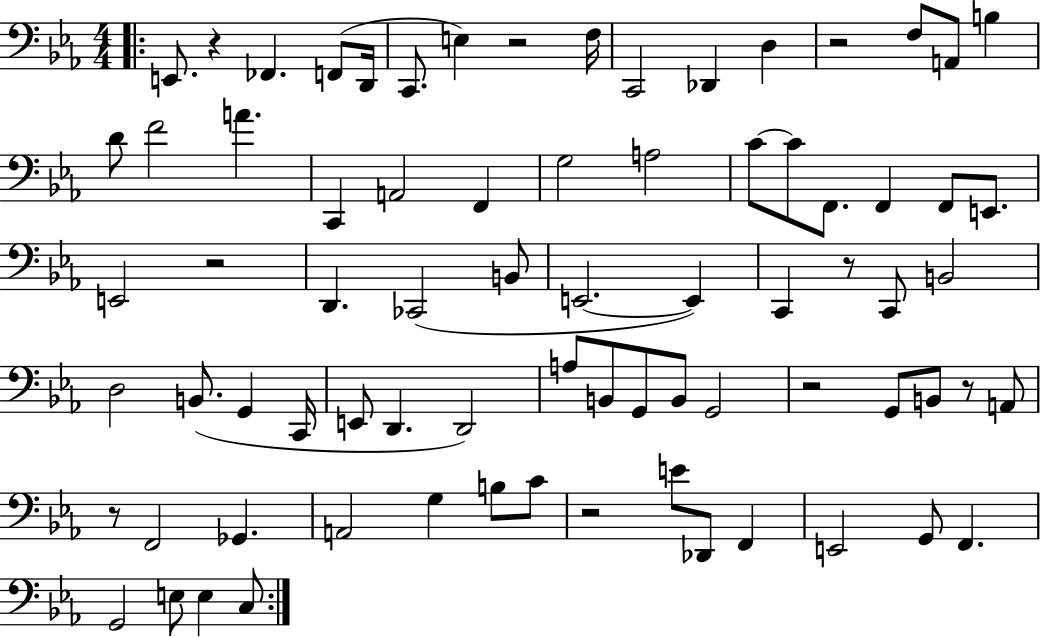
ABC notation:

X:1
T:
M:4/4
L:1/8
K:Eb clef=bass
|: =E,,3/2 z2 _F,,3 (=F,, D,,/2 | C,,3/2 =E,2) z4 F,/2 | C,,4 _D,,2 =D,2 | z4 F, =A,, =B,2 |
D F4 =A3 | C,,2 =A,,4 F,,2 | G,4 =A,4 | C- C F,,3/2 F,,2 F,, =E,,3/2 |
=E,,4 z4 | D,,3 (_C,,4 =B,, | =E,,6- =E,,2) | C,,2 z C,, =B,,4 |
D,4 (=B,,3/2 G,,2 C,,/2 | =E,, D,,3 D,,4) | =A, =B,, G,, =B,, G,,4 | z4 G,, =B,, z =A,, |
z F,,4 _G,,3 | =A,,4 G,2 =B, C | z4 =E _D,, F,,2 | =E,,4 G,, F,,3 |
G,,4 =E, =E,2 C, :|